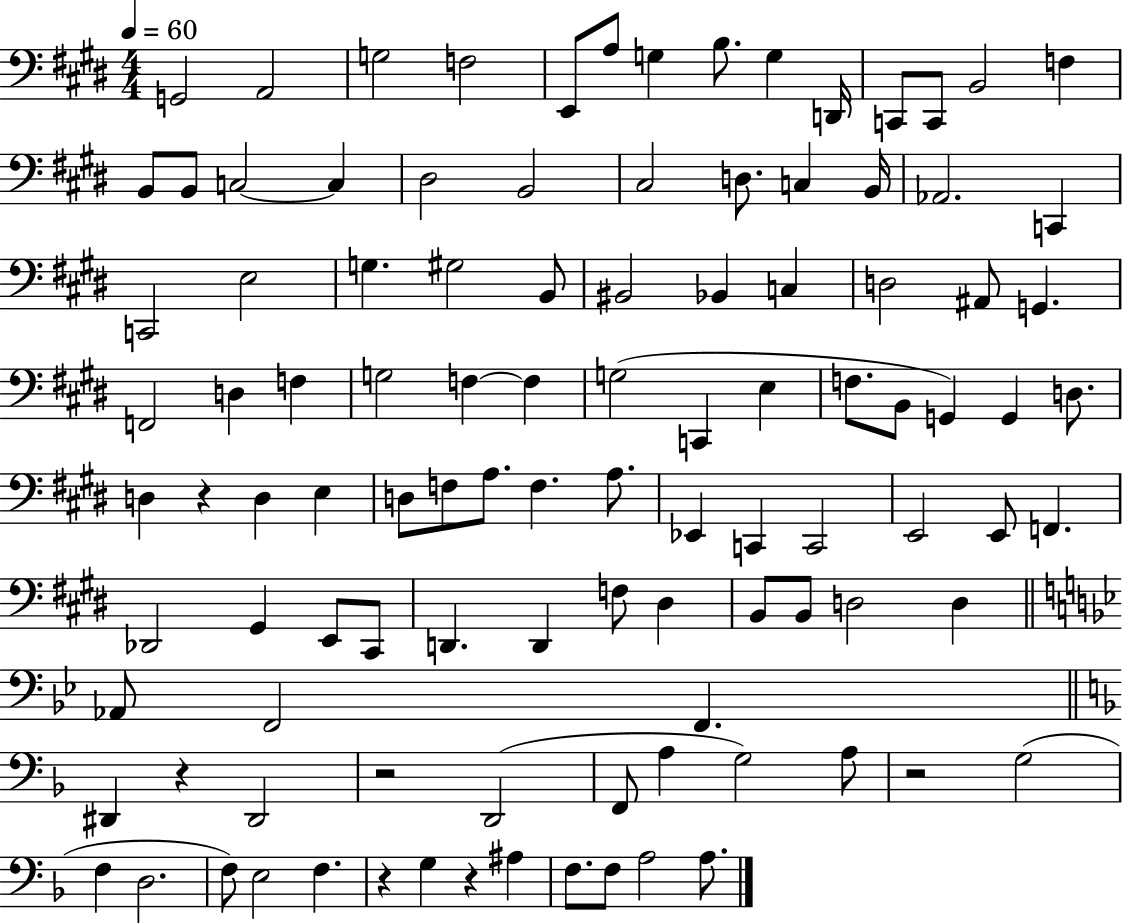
G2/h A2/h G3/h F3/h E2/e A3/e G3/q B3/e. G3/q D2/s C2/e C2/e B2/h F3/q B2/e B2/e C3/h C3/q D#3/h B2/h C#3/h D3/e. C3/q B2/s Ab2/h. C2/q C2/h E3/h G3/q. G#3/h B2/e B#2/h Bb2/q C3/q D3/h A#2/e G2/q. F2/h D3/q F3/q G3/h F3/q F3/q G3/h C2/q E3/q F3/e. B2/e G2/q G2/q D3/e. D3/q R/q D3/q E3/q D3/e F3/e A3/e. F3/q. A3/e. Eb2/q C2/q C2/h E2/h E2/e F2/q. Db2/h G#2/q E2/e C#2/e D2/q. D2/q F3/e D#3/q B2/e B2/e D3/h D3/q Ab2/e F2/h F2/q. D#2/q R/q D#2/h R/h D2/h F2/e A3/q G3/h A3/e R/h G3/h F3/q D3/h. F3/e E3/h F3/q. R/q G3/q R/q A#3/q F3/e. F3/e A3/h A3/e.